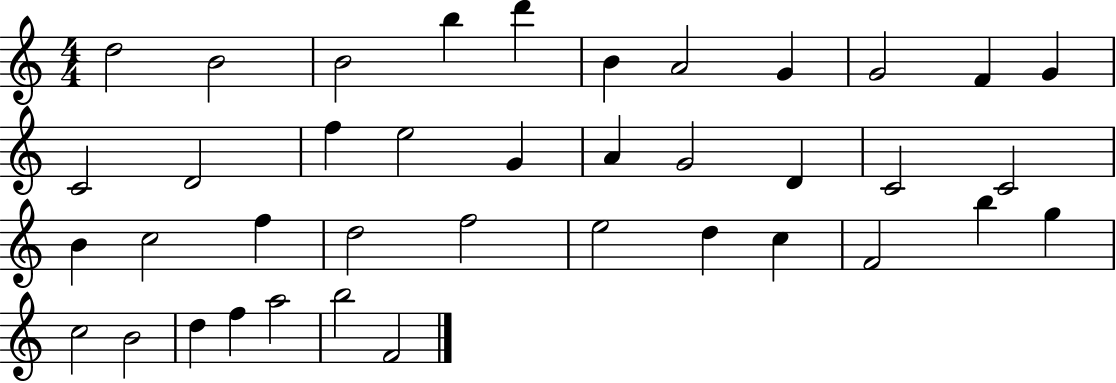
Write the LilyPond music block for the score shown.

{
  \clef treble
  \numericTimeSignature
  \time 4/4
  \key c \major
  d''2 b'2 | b'2 b''4 d'''4 | b'4 a'2 g'4 | g'2 f'4 g'4 | \break c'2 d'2 | f''4 e''2 g'4 | a'4 g'2 d'4 | c'2 c'2 | \break b'4 c''2 f''4 | d''2 f''2 | e''2 d''4 c''4 | f'2 b''4 g''4 | \break c''2 b'2 | d''4 f''4 a''2 | b''2 f'2 | \bar "|."
}